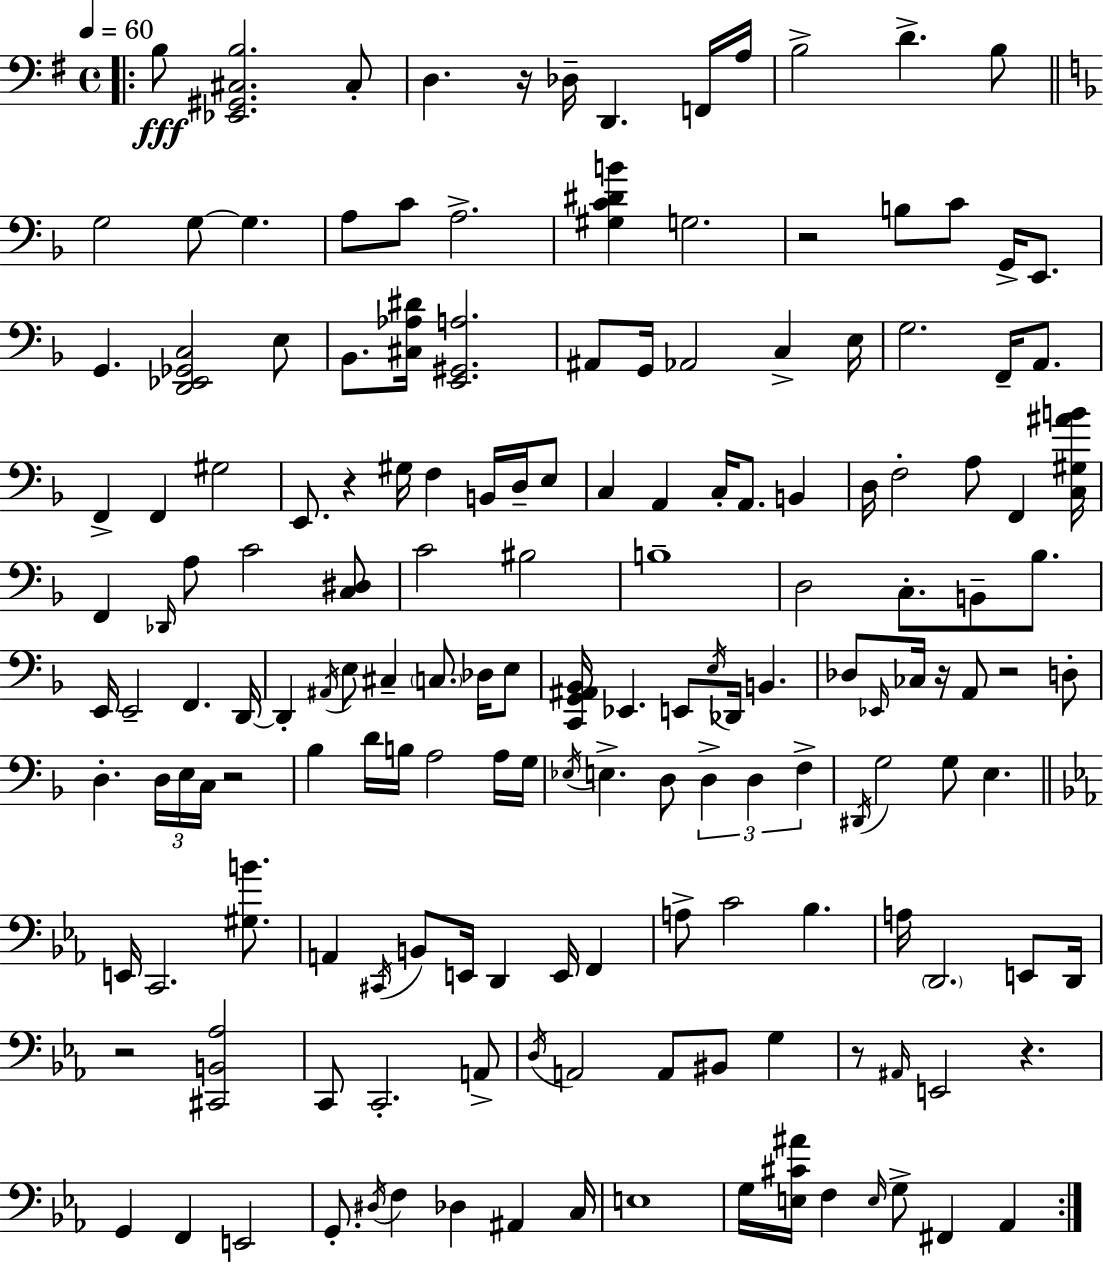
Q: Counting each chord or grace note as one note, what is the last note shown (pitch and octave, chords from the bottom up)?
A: Ab2